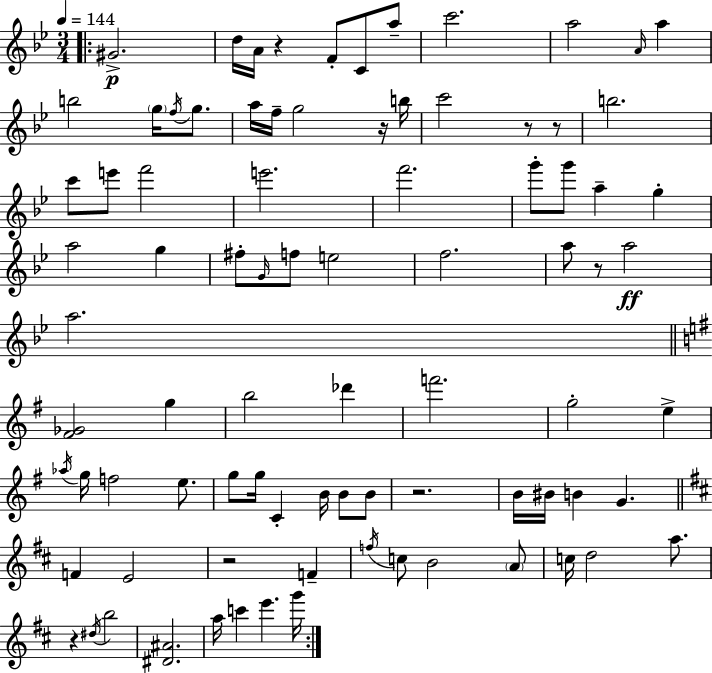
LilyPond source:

{
  \clef treble
  \numericTimeSignature
  \time 3/4
  \key g \minor
  \tempo 4 = 144
  \repeat volta 2 { \bar ".|:" gis'2.->\p | d''16 a'16 r4 f'8-. c'8 a''8-- | c'''2. | a''2 \grace { a'16 } a''4 | \break b''2 \parenthesize g''16 \acciaccatura { f''16 } g''8. | a''16 f''16-- g''2 r16 b''16 | c'''2 r8 r8 | b''2. | \break c'''8 e'''8 f'''2 | e'''2. | f'''2. | g'''8-. g'''8 a''4-- g''4-. | \break a''2 g''4 | fis''8-. \grace { g'16 } f''8 e''2 | f''2. | a''8 r8 a''2\ff | \break a''2. | \bar "||" \break \key e \minor <fis' ges'>2 g''4 | b''2 des'''4 | f'''2. | g''2-. e''4-> | \break \acciaccatura { aes''16 } g''16 f''2 e''8. | g''8 g''16 c'4-. b'16 b'8 b'8 | r2. | b'16 bis'16 b'4 g'4. | \break \bar "||" \break \key d \major f'4 e'2 | r2 f'4-- | \acciaccatura { f''16 } c''8 b'2 \parenthesize a'8 | c''16 d''2 a''8. | \break r4 \acciaccatura { dis''16 } b''2 | <dis' ais'>2. | a''16 c'''4 e'''4. g'''16 | }
}